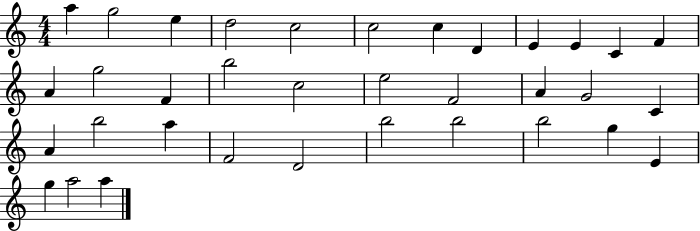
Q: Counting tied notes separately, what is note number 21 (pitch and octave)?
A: G4